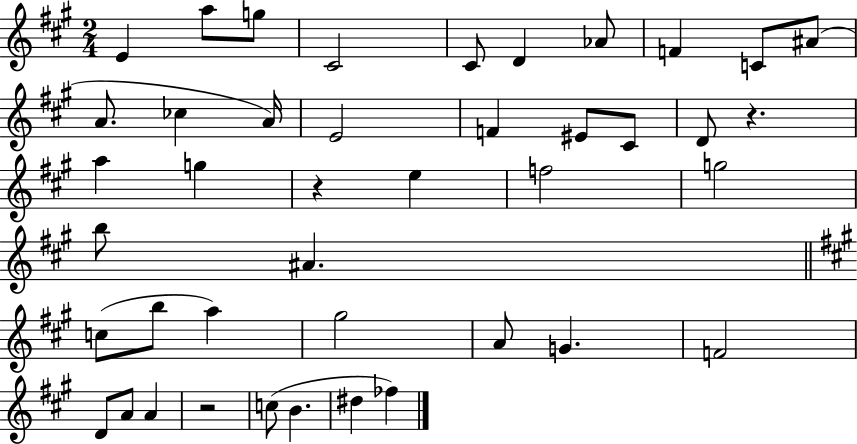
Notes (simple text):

E4/q A5/e G5/e C#4/h C#4/e D4/q Ab4/e F4/q C4/e A#4/e A4/e. Cb5/q A4/s E4/h F4/q E#4/e C#4/e D4/e R/q. A5/q G5/q R/q E5/q F5/h G5/h B5/e A#4/q. C5/e B5/e A5/q G#5/h A4/e G4/q. F4/h D4/e A4/e A4/q R/h C5/e B4/q. D#5/q Fb5/q